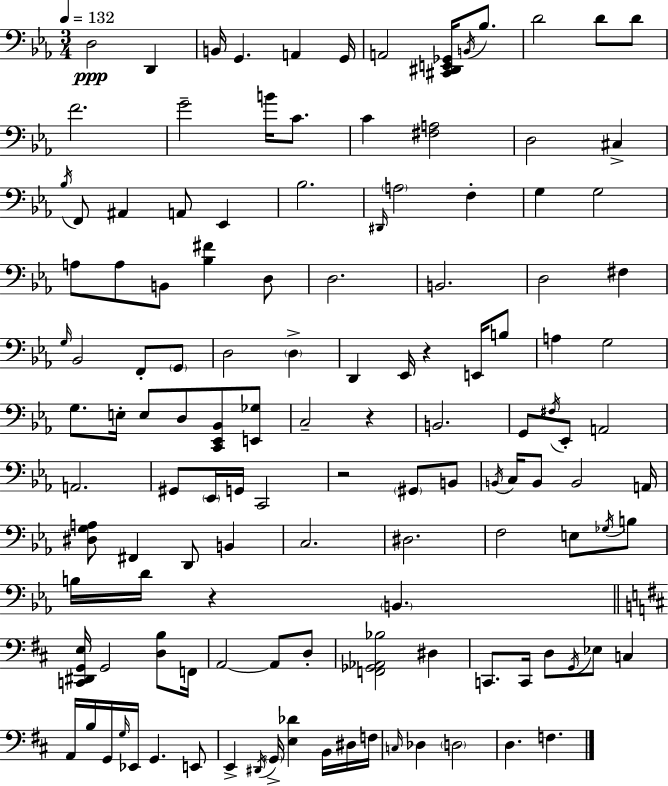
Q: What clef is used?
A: bass